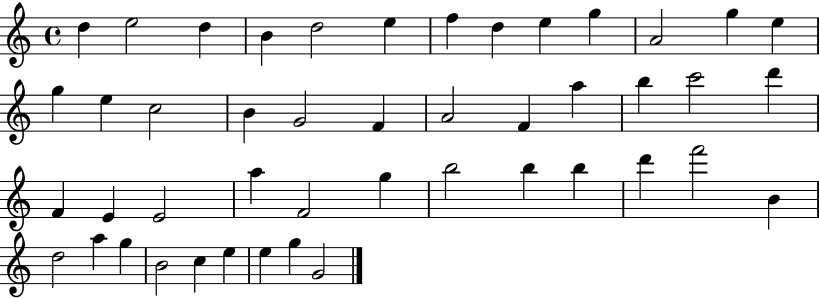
D5/q E5/h D5/q B4/q D5/h E5/q F5/q D5/q E5/q G5/q A4/h G5/q E5/q G5/q E5/q C5/h B4/q G4/h F4/q A4/h F4/q A5/q B5/q C6/h D6/q F4/q E4/q E4/h A5/q F4/h G5/q B5/h B5/q B5/q D6/q F6/h B4/q D5/h A5/q G5/q B4/h C5/q E5/q E5/q G5/q G4/h